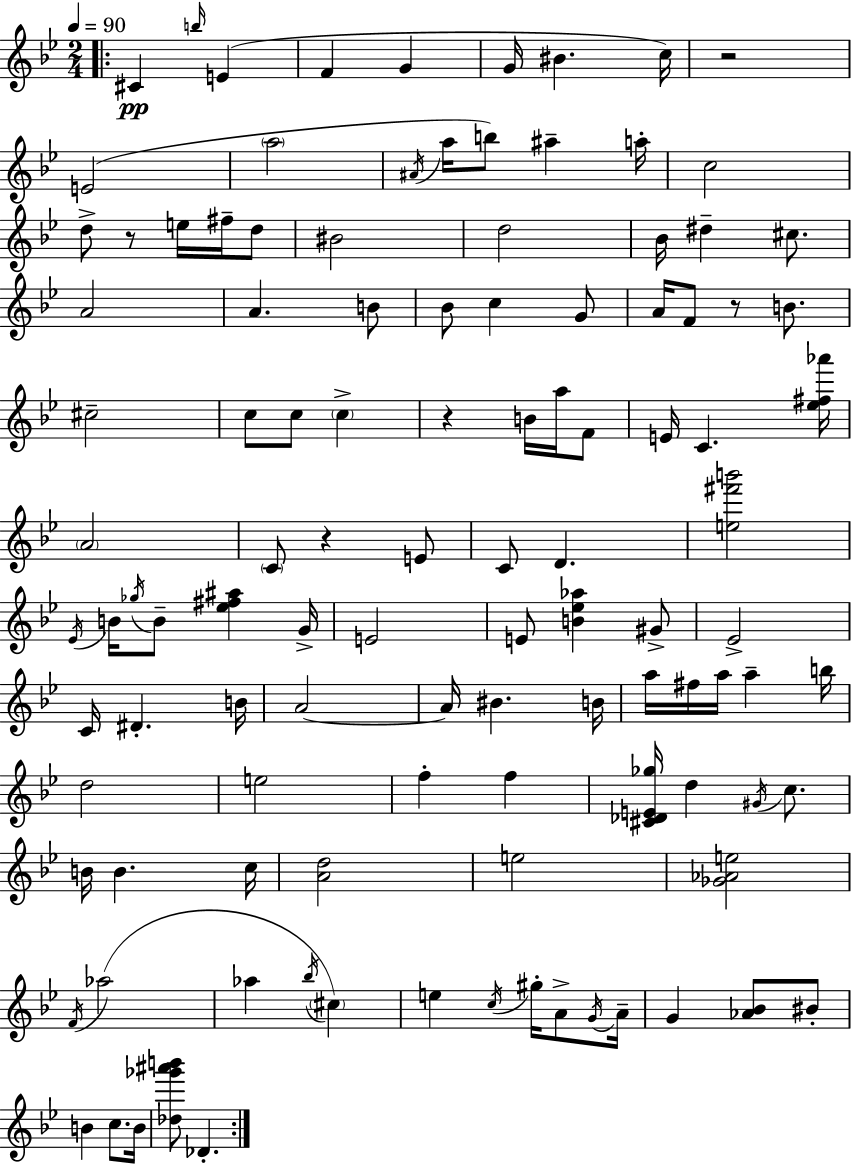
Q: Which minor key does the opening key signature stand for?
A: G minor